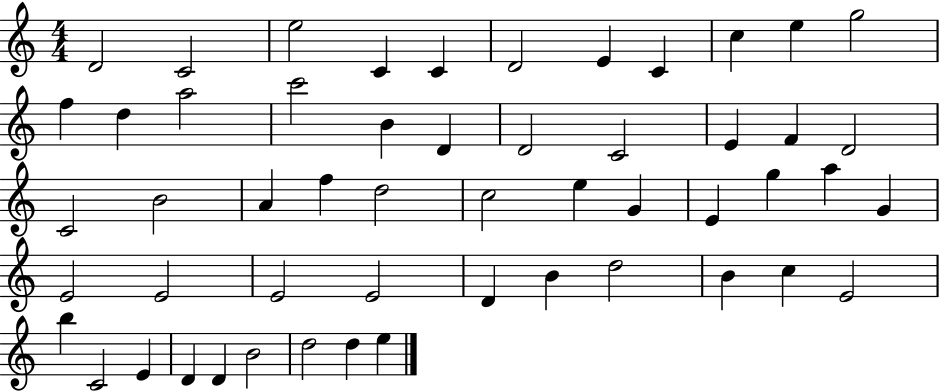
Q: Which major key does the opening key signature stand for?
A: C major